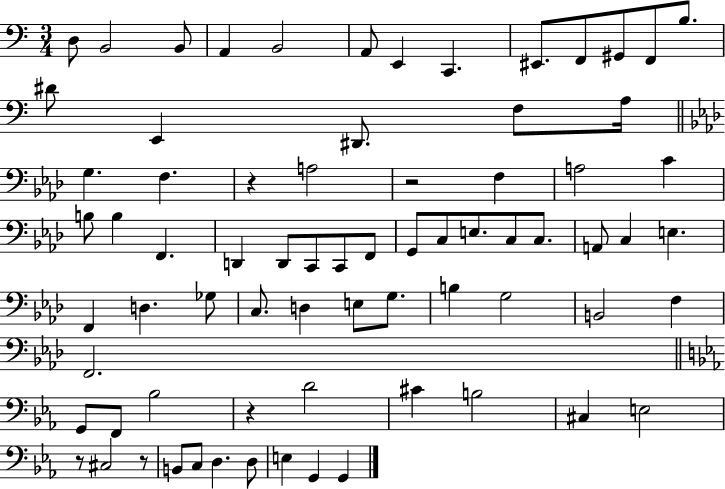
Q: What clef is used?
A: bass